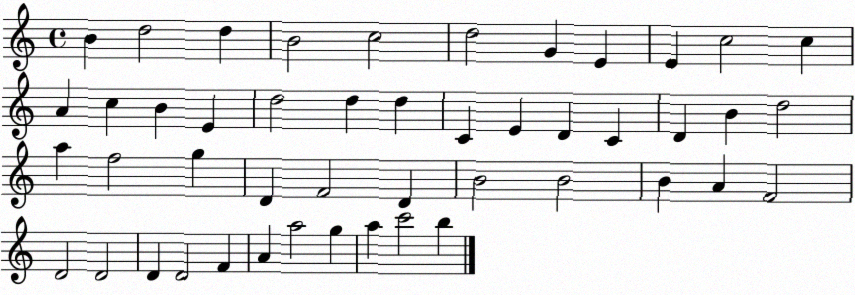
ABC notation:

X:1
T:
M:C
L:1/8
K:C
B2 d4 d2 | B4 c4 | d4 G2 E2 | E2 c4 c2 |
A2 c2 B2 E2 | d4 d2 d2 | C2 E2 D2 C2 | D2 B2 d4 |
a2 f4 g2 | D2 F4 D2 | B4 B4 | B2 A2 F4 |
D4 D4 | D2 D4 F2 | A2 a4 g2 | a2 c'4 b2 |]